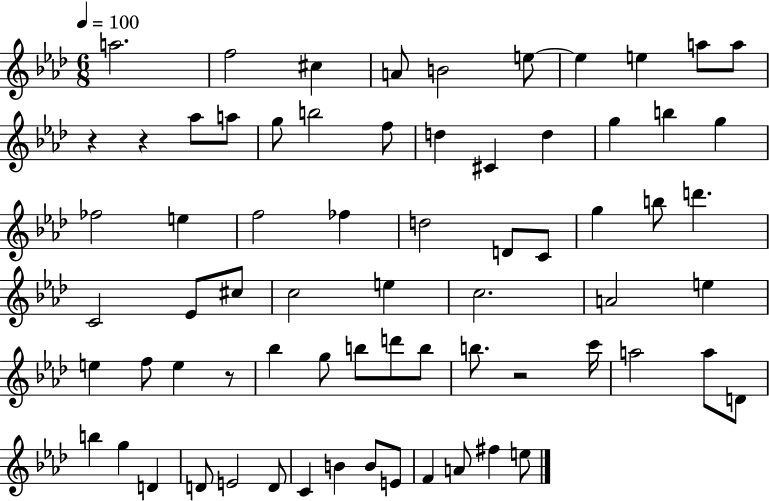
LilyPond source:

{
  \clef treble
  \numericTimeSignature
  \time 6/8
  \key aes \major
  \tempo 4 = 100
  a''2. | f''2 cis''4 | a'8 b'2 e''8~ | e''4 e''4 a''8 a''8 | \break r4 r4 aes''8 a''8 | g''8 b''2 f''8 | d''4 cis'4 d''4 | g''4 b''4 g''4 | \break fes''2 e''4 | f''2 fes''4 | d''2 d'8 c'8 | g''4 b''8 d'''4. | \break c'2 ees'8 cis''8 | c''2 e''4 | c''2. | a'2 e''4 | \break e''4 f''8 e''4 r8 | bes''4 g''8 b''8 d'''8 b''8 | b''8. r2 c'''16 | a''2 a''8 d'8 | \break b''4 g''4 d'4 | d'8 e'2 d'8 | c'4 b'4 b'8 e'8 | f'4 a'8 fis''4 e''8 | \break \bar "|."
}